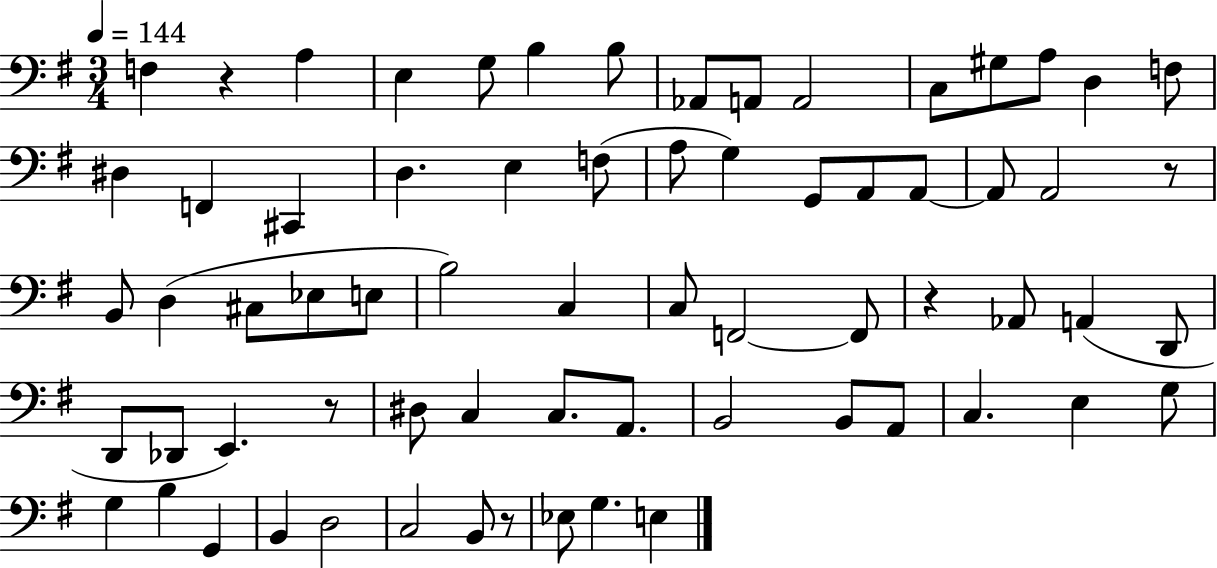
X:1
T:
M:3/4
L:1/8
Q:1/4=144
K:G clef=bass
=F,2 z2 A,2 | E,2 G, B,2 B, | _A,, =A,, =A,,4 | C, ^G, A, D,2 =F, |
^D,2 =F,,2 ^C,,2 | D,3 E,2 (=F, | A, G,2) G,, A,, A,,- | A,, A,,4 z |
B,, (D,2 ^C, _E, =E, | B,4) C,2 | C, =F,,4- =F,, | z2 _A,, (=A,,2 D,, |
D,, _D,, E,,3) z | ^D, C,2 C,3/2 A,,3/2 | B,,4 B,, A,, | C,3 E,2 G, |
G,2 B,2 G,,2 | B,,2 D,4 | C,4 B,, z | _E, G,3 =E,2 |]